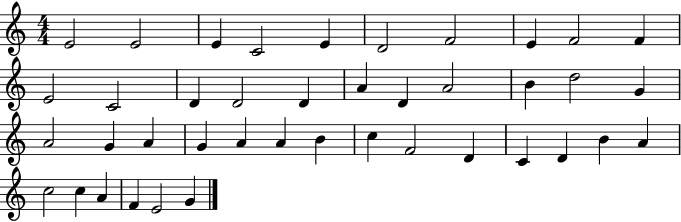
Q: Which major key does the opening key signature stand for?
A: C major